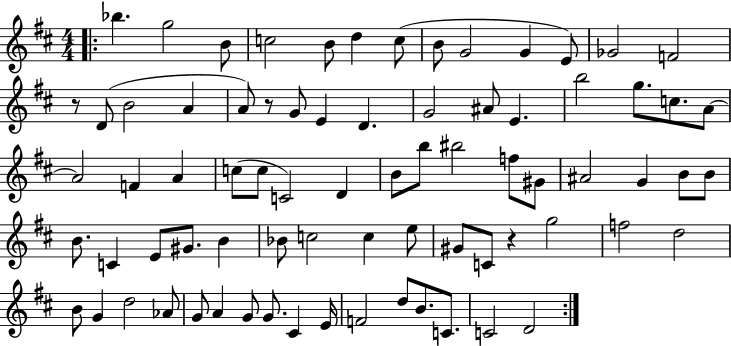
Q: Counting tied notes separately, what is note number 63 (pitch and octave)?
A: A4